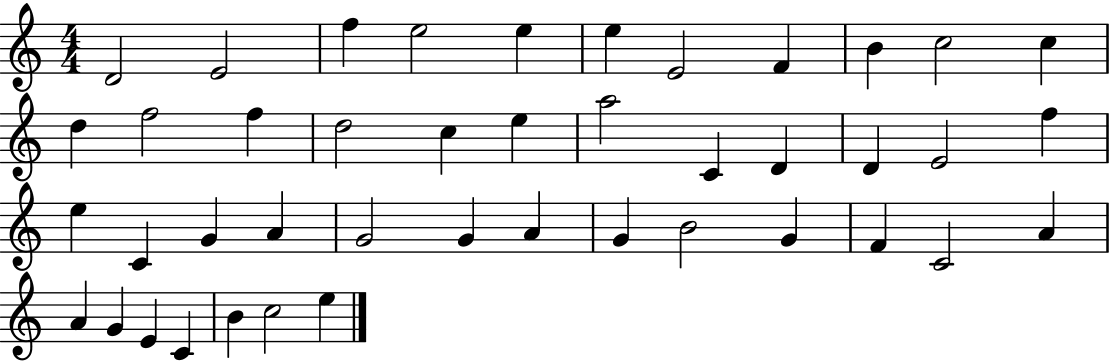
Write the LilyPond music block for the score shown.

{
  \clef treble
  \numericTimeSignature
  \time 4/4
  \key c \major
  d'2 e'2 | f''4 e''2 e''4 | e''4 e'2 f'4 | b'4 c''2 c''4 | \break d''4 f''2 f''4 | d''2 c''4 e''4 | a''2 c'4 d'4 | d'4 e'2 f''4 | \break e''4 c'4 g'4 a'4 | g'2 g'4 a'4 | g'4 b'2 g'4 | f'4 c'2 a'4 | \break a'4 g'4 e'4 c'4 | b'4 c''2 e''4 | \bar "|."
}